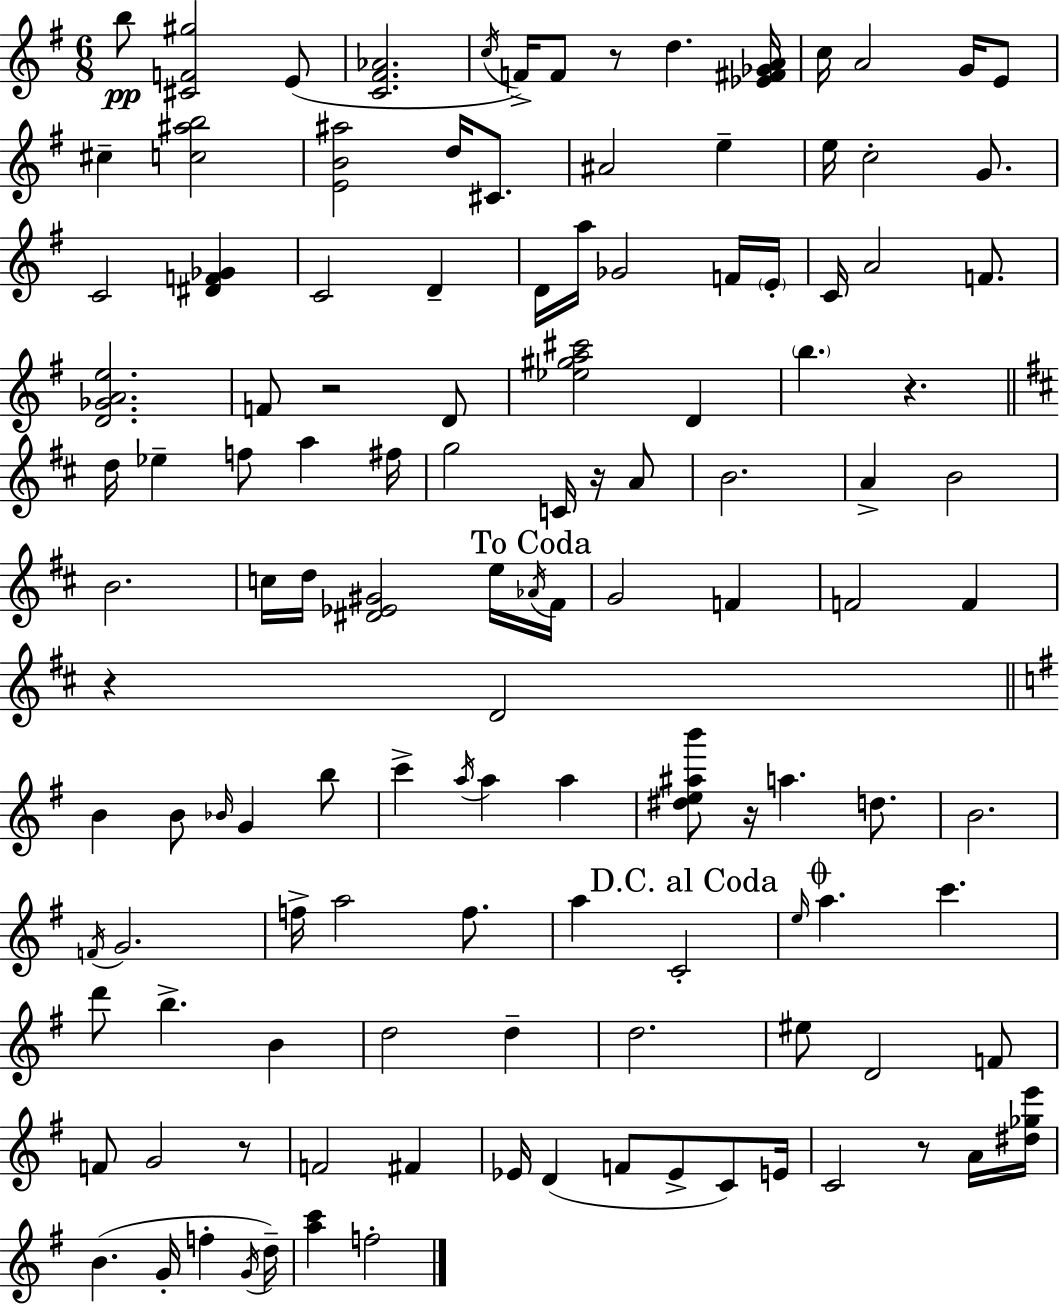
{
  \clef treble
  \numericTimeSignature
  \time 6/8
  \key g \major
  b''8\pp <cis' f' gis''>2 e'8( | <c' fis' aes'>2. | \acciaccatura { c''16 } f'16->) f'8 r8 d''4. <ees' fis' ges' a'>16 | c''16 a'2 g'16 e'8 | \break cis''4-- <c'' ais'' b''>2 | <e' b' ais''>2 d''16 cis'8. | ais'2 e''4-- | e''16 c''2-. g'8. | \break c'2 <dis' f' ges'>4 | c'2 d'4-- | d'16 a''16 ges'2 f'16 \parenthesize e'16-. | c'16 a'2 f'8. | \break <d' ges' a' e''>2. | f'8 r2 d'8 | <ees'' gis'' a'' cis'''>2 d'4 | \parenthesize b''4. r4. | \break \bar "||" \break \key b \minor d''16 ees''4-- f''8 a''4 fis''16 | g''2 c'16 r16 a'8 | b'2. | a'4-> b'2 | \break b'2. | c''16 d''16 <dis' ees' gis'>2 e''16 \acciaccatura { aes'16 } fis'16 | \once \override Score.RehearsalMark.break-visibility = #begin-of-line-invisible \once \override Score.RehearsalMark.self-alignment-X = #RIGHT \mark "To Coda" g'2 f'4 | f'2 f'4 | \break r4 d'2 | \bar "||" \break \key g \major b'4 b'8 \grace { bes'16 } g'4 b''8 | c'''4-> \acciaccatura { a''16 } a''4 a''4 | <dis'' e'' ais'' b'''>8 r16 a''4. d''8. | b'2. | \break \acciaccatura { f'16 } g'2. | f''16-> a''2 f''8. | a''4 c'2-. | \once \override Score.RehearsalMark.break-visibility = #begin-of-line-invisible \once \override Score.RehearsalMark.self-alignment-X = #RIGHT \mark "D.C. al Coda" \grace { e''16 } <>^\markup { \musicglyph "scripts.coda" } a''4. c'''4. | \break d'''8 b''4.-> b'4 | d''2 d''4-- | d''2. | eis''8 d'2 f'8 | \break f'8 g'2 r8 | f'2 fis'4 | ees'16 d'4( f'8 ees'8-> c'8) e'16 | c'2 r8 a'16 <dis'' ges'' e'''>16 | \break b'4.( g'16-. f''4-. \acciaccatura { g'16 } d''16--) | <a'' c'''>4 f''2-. | \bar "|."
}